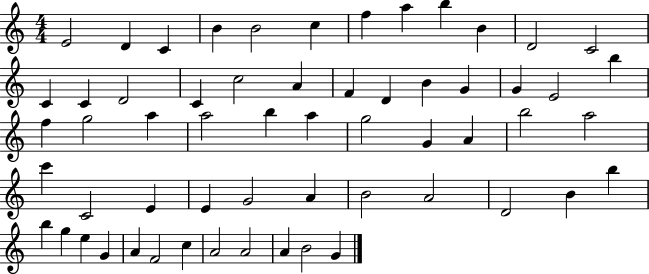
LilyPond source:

{
  \clef treble
  \numericTimeSignature
  \time 4/4
  \key c \major
  e'2 d'4 c'4 | b'4 b'2 c''4 | f''4 a''4 b''4 b'4 | d'2 c'2 | \break c'4 c'4 d'2 | c'4 c''2 a'4 | f'4 d'4 b'4 g'4 | g'4 e'2 b''4 | \break f''4 g''2 a''4 | a''2 b''4 a''4 | g''2 g'4 a'4 | b''2 a''2 | \break c'''4 c'2 e'4 | e'4 g'2 a'4 | b'2 a'2 | d'2 b'4 b''4 | \break b''4 g''4 e''4 g'4 | a'4 f'2 c''4 | a'2 a'2 | a'4 b'2 g'4 | \break \bar "|."
}